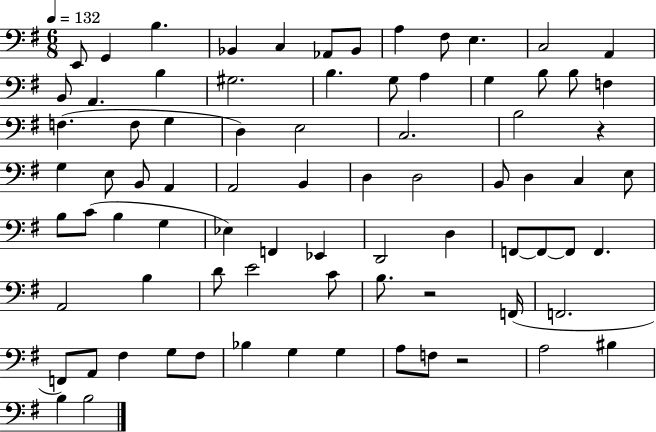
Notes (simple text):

E2/e G2/q B3/q. Bb2/q C3/q Ab2/e Bb2/e A3/q F#3/e E3/q. C3/h A2/q B2/e A2/q. B3/q G#3/h. B3/q. G3/e A3/q G3/q B3/e B3/e F3/q F3/q. F3/e G3/q D3/q E3/h C3/h. B3/h R/q G3/q E3/e B2/e A2/q A2/h B2/q D3/q D3/h B2/e D3/q C3/q E3/e B3/e C4/e B3/q G3/q Eb3/q F2/q Eb2/q D2/h D3/q F2/e F2/e F2/e F2/q. A2/h B3/q D4/e E4/h C4/e B3/e. R/h F2/s F2/h. F2/e A2/e F#3/q G3/e F#3/e Bb3/q G3/q G3/q A3/e F3/e R/h A3/h B#3/q B3/q B3/h